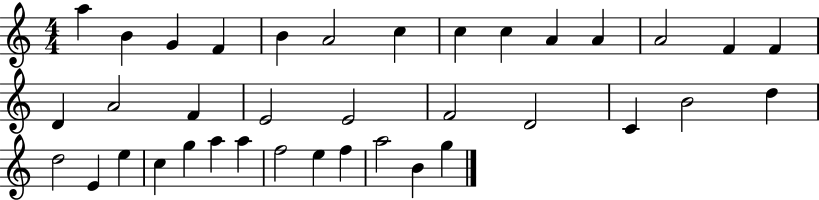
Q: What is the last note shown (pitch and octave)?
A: G5